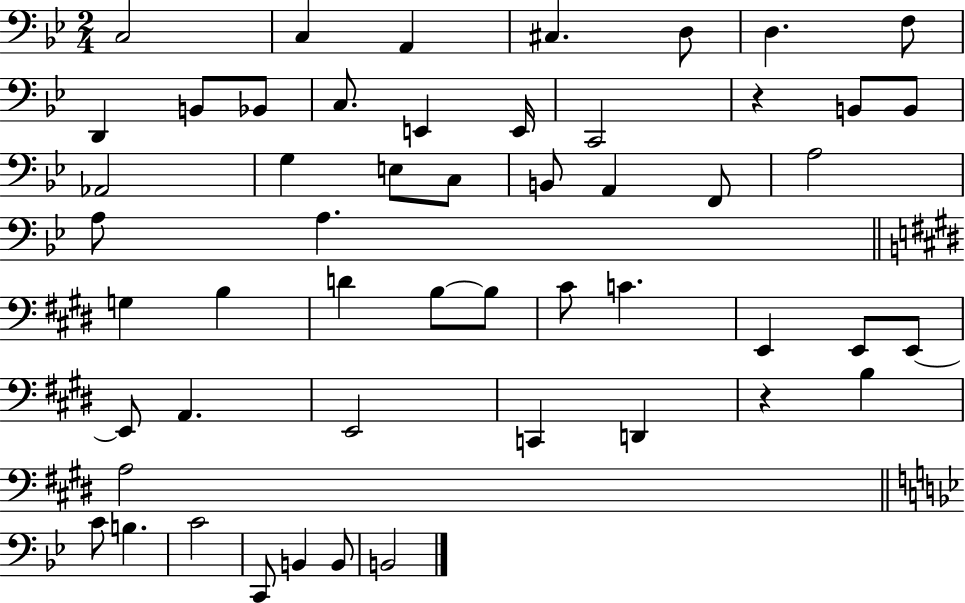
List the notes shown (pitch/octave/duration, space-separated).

C3/h C3/q A2/q C#3/q. D3/e D3/q. F3/e D2/q B2/e Bb2/e C3/e. E2/q E2/s C2/h R/q B2/e B2/e Ab2/h G3/q E3/e C3/e B2/e A2/q F2/e A3/h A3/e A3/q. G3/q B3/q D4/q B3/e B3/e C#4/e C4/q. E2/q E2/e E2/e E2/e A2/q. E2/h C2/q D2/q R/q B3/q A3/h C4/e B3/q. C4/h C2/e B2/q B2/e B2/h